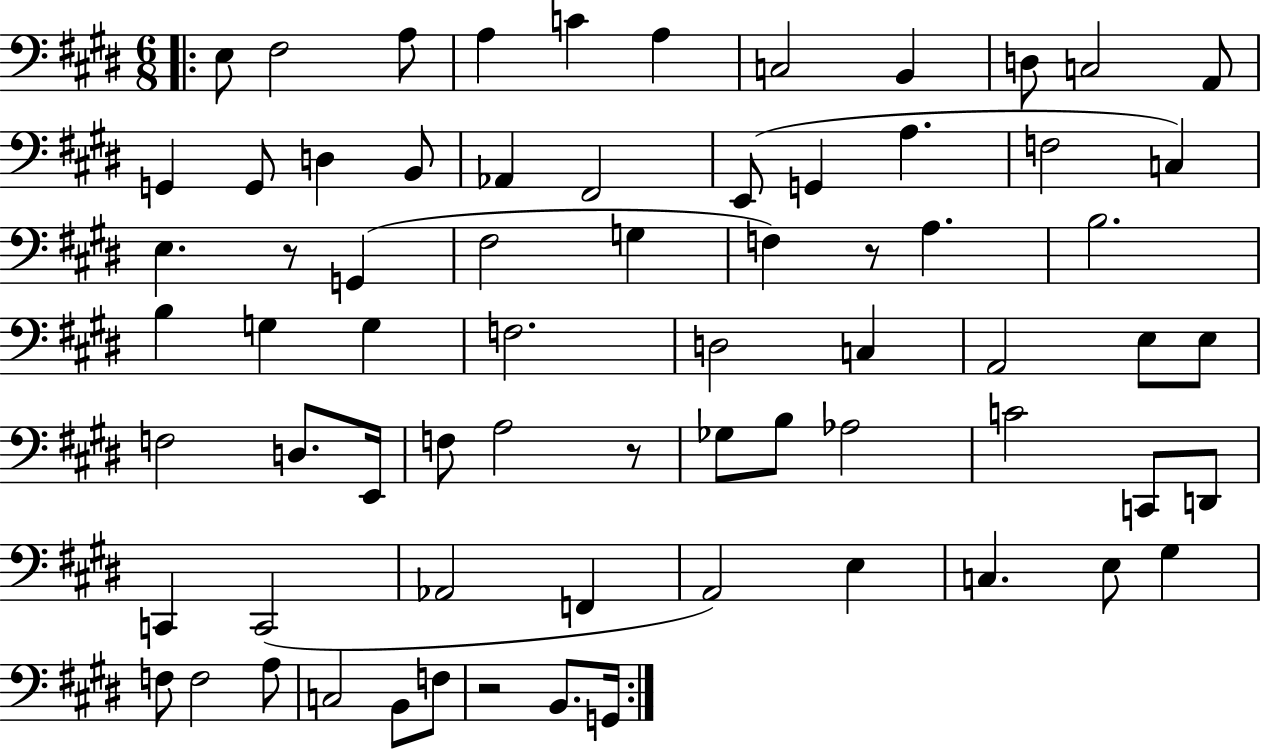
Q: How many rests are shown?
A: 4